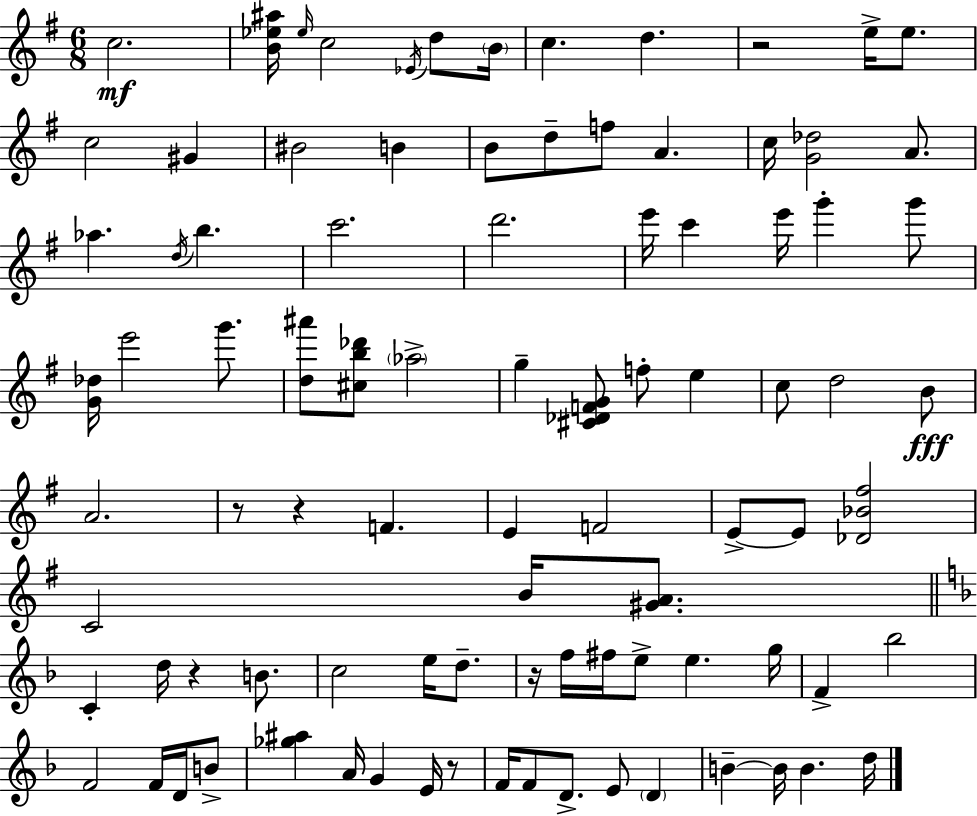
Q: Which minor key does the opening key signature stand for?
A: E minor